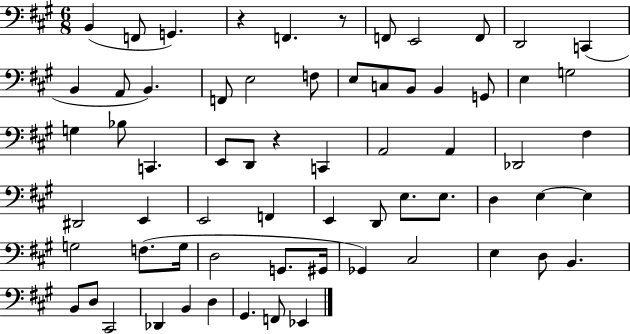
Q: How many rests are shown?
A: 3